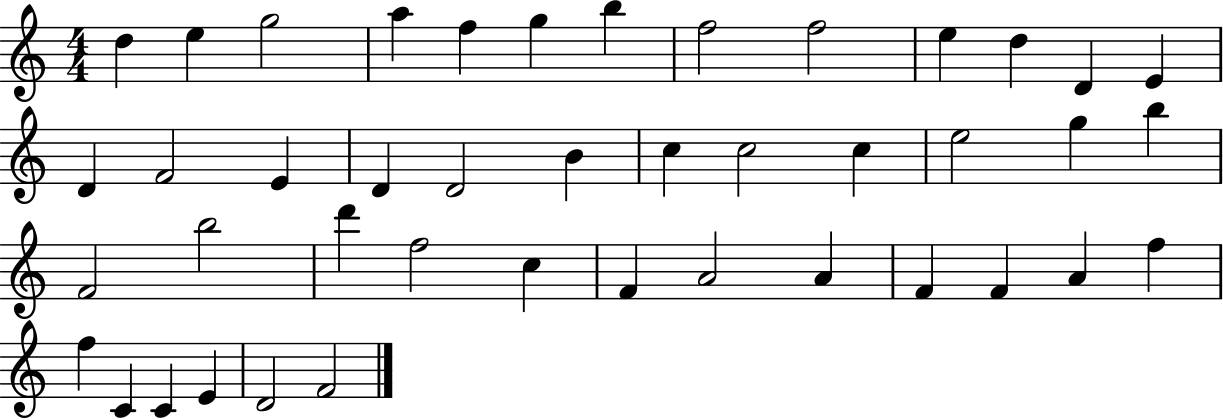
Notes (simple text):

D5/q E5/q G5/h A5/q F5/q G5/q B5/q F5/h F5/h E5/q D5/q D4/q E4/q D4/q F4/h E4/q D4/q D4/h B4/q C5/q C5/h C5/q E5/h G5/q B5/q F4/h B5/h D6/q F5/h C5/q F4/q A4/h A4/q F4/q F4/q A4/q F5/q F5/q C4/q C4/q E4/q D4/h F4/h